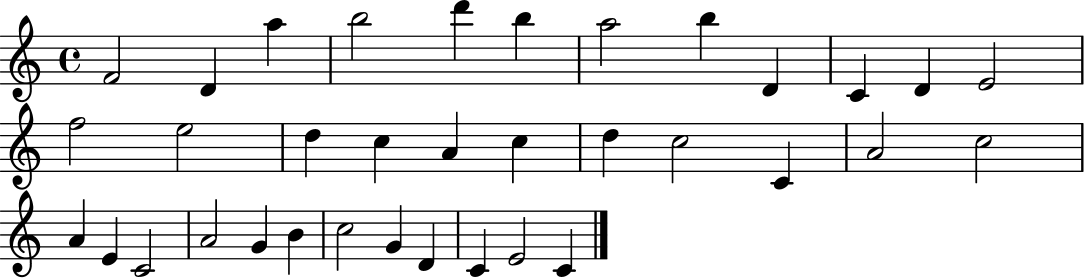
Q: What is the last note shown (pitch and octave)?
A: C4